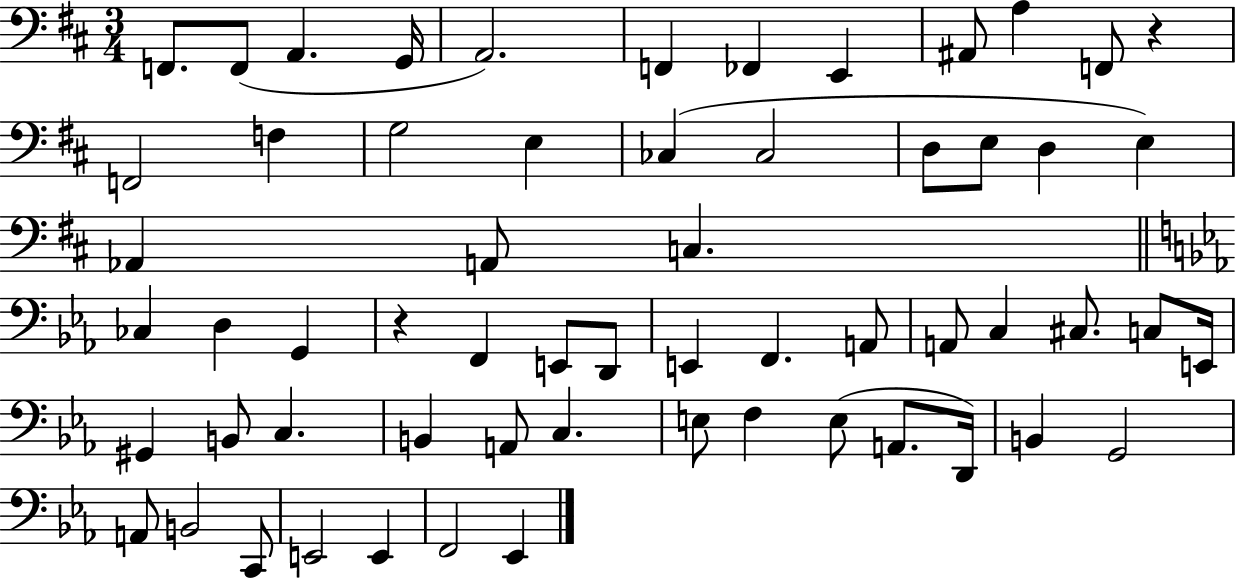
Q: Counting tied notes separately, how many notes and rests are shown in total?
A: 60